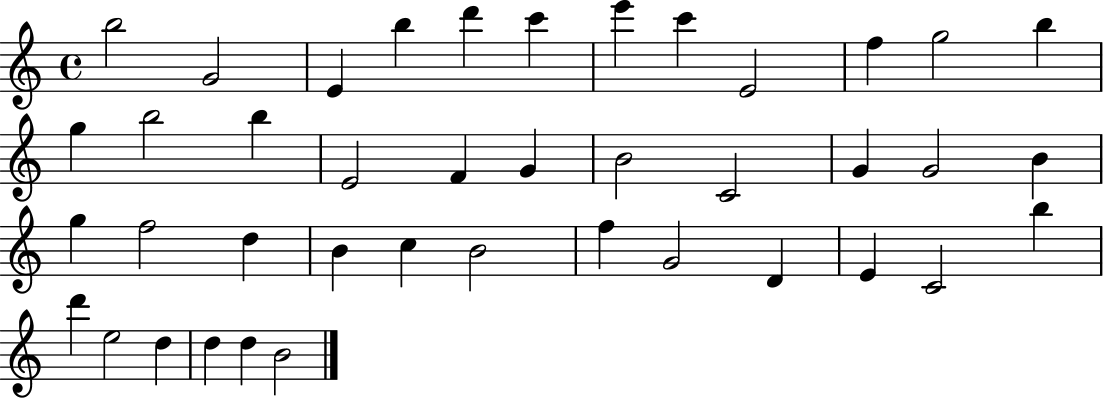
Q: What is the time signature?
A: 4/4